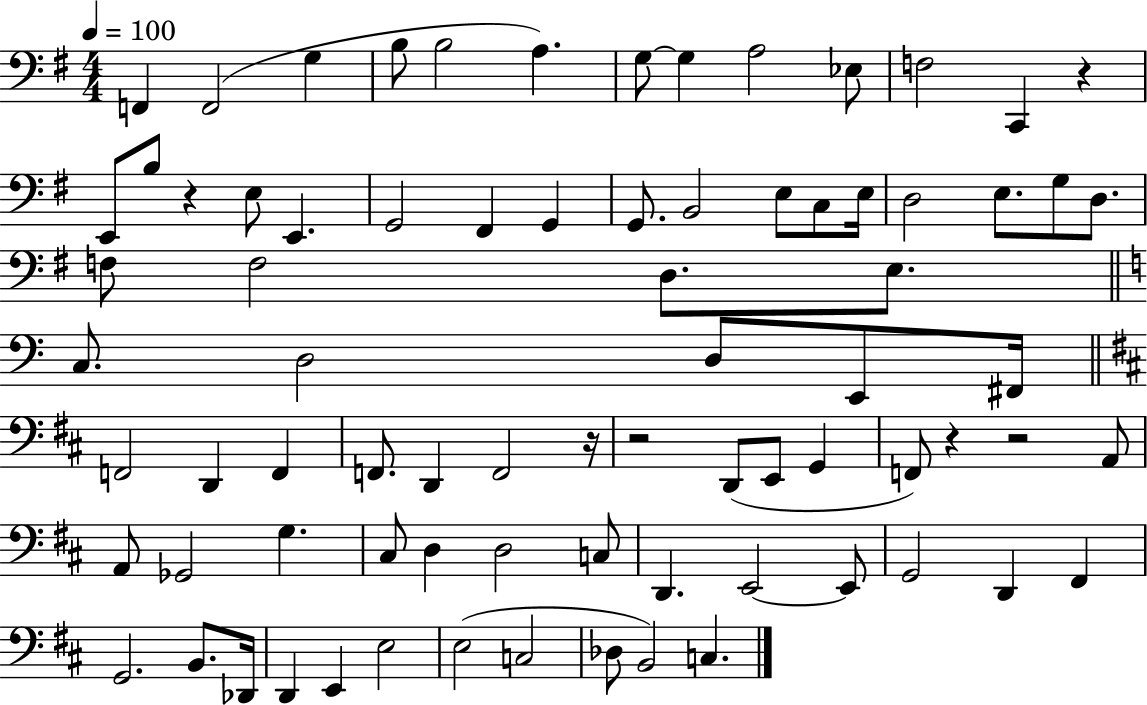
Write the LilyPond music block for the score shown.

{
  \clef bass
  \numericTimeSignature
  \time 4/4
  \key g \major
  \tempo 4 = 100
  f,4 f,2( g4 | b8 b2 a4.) | g8~ g4 a2 ees8 | f2 c,4 r4 | \break e,8 b8 r4 e8 e,4. | g,2 fis,4 g,4 | g,8. b,2 e8 c8 e16 | d2 e8. g8 d8. | \break f8 f2 d8. e8. | \bar "||" \break \key a \minor c8. d2 d8 e,8 fis,16 | \bar "||" \break \key d \major f,2 d,4 f,4 | f,8. d,4 f,2 r16 | r2 d,8( e,8 g,4 | f,8) r4 r2 a,8 | \break a,8 ges,2 g4. | cis8 d4 d2 c8 | d,4. e,2~ e,8 | g,2 d,4 fis,4 | \break g,2. b,8. des,16 | d,4 e,4 e2 | e2( c2 | des8 b,2) c4. | \break \bar "|."
}